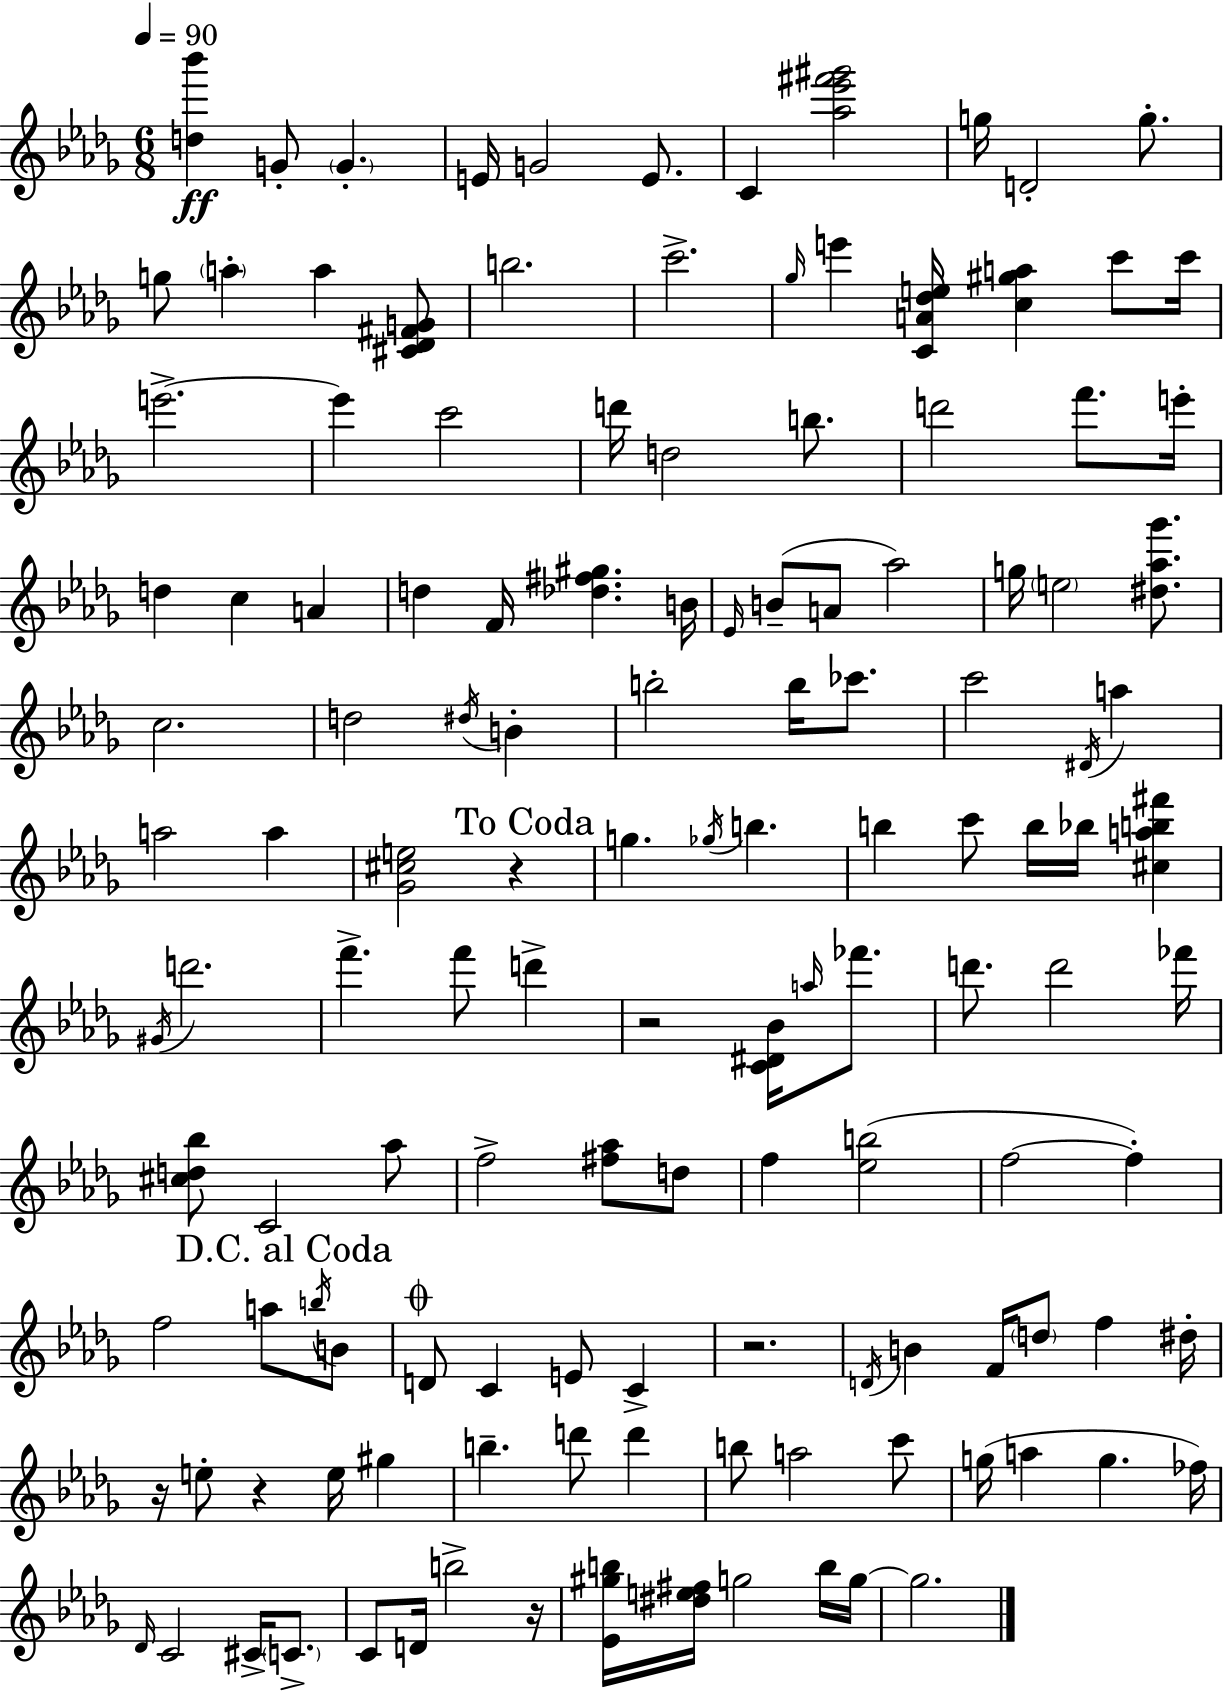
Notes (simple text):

[D5,Bb6]/q G4/e G4/q. E4/s G4/h E4/e. C4/q [Ab5,Eb6,F#6,G#6]/h G5/s D4/h G5/e. G5/e A5/q A5/q [C#4,Db4,F#4,G4]/e B5/h. C6/h. {Gb5/s} E6/q [C4,A4,Db5,E5]/s [C5,G#5,A5]/q C6/e C6/s E6/h. E6/q C6/h D6/s D5/h B5/e. D6/h F6/e. E6/s D5/q C5/q A4/q D5/q F4/s [Db5,F#5,G#5]/q. B4/s {Eb4/s} B4/e A4/e Ab5/h G5/s E5/h [D#5,Ab5,Gb6]/e. C5/h. D5/h {D#5/s} B4/q B5/h B5/s Cb6/e. C6/h {D#4/s} A5/q A5/h A5/q [Gb4,C#5,E5]/h R/q G5/q. {Gb5/s} B5/q. B5/q C6/e B5/s Bb5/s [C#5,A5,B5,F#6]/q {G#4/s} D6/h. F6/q. F6/e D6/q R/h [C4,D#4,Bb4]/s {A5/s} Fb6/e. D6/e. D6/h Fb6/s [C#5,D5,Bb5]/e C4/h Ab5/e F5/h [F#5,Ab5]/e D5/e F5/q [Eb5,B5]/h F5/h F5/q F5/h A5/e {B5/s} B4/e D4/e C4/q E4/e C4/q R/h. {D4/s} B4/q F4/s D5/e F5/q D#5/s R/s E5/e R/q E5/s G#5/q B5/q. D6/e D6/q B5/e A5/h C6/e G5/s A5/q G5/q. Fb5/s {Db4/s} C4/h C#4/s C4/e. C4/e D4/s B5/h R/s [Eb4,G#5,B5]/s [D#5,E5,F#5]/s G5/h B5/s G5/s G5/h.